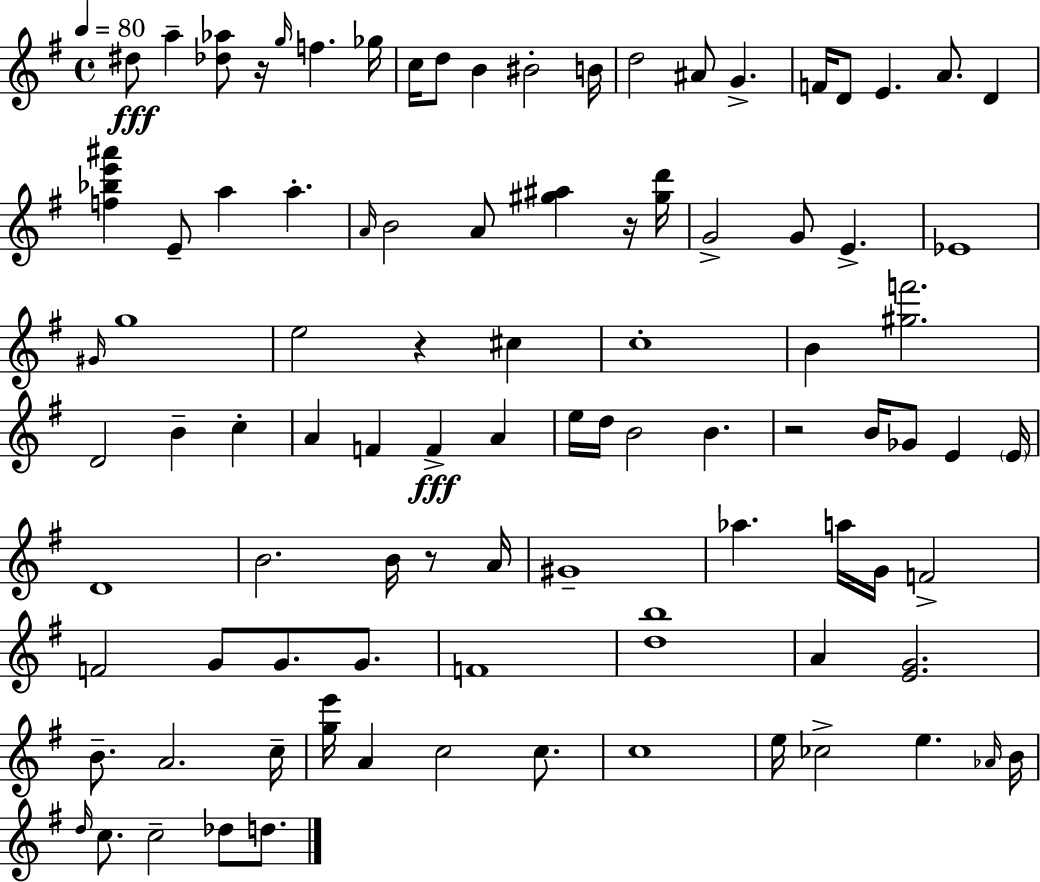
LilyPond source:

{
  \clef treble
  \time 4/4
  \defaultTimeSignature
  \key e \minor
  \tempo 4 = 80
  dis''8\fff a''4-- <des'' aes''>8 r16 \grace { g''16 } f''4. ges''16 | c''16 d''8 b'4 bis'2-. b'16 | d''2 ais'8 g'4.-> | f'16 d'8 e'4. a'8. d'4 | \break <f'' bes'' e''' ais'''>4 e'8-- a''4 a''4.-. | \grace { a'16 } b'2 a'8 <gis'' ais''>4 r16 <gis'' d'''>16 | g'2-> g'8 e'4.-> | ees'1 | \break \grace { gis'16 } g''1 | e''2 r4 cis''4 | c''1-. | b'4 <gis'' f'''>2. | \break d'2 b'4-- c''4-. | a'4 f'4 f'4->\fff a'4 | e''16 d''16 b'2 b'4. | r2 b'16 ges'8 e'4 \parenthesize e'16 | \break d'1 | b'2. b'16 r8 a'16 | gis'1-- | aes''4. a''16 g'16 f'2-> | \break f'2 g'8 g'8. g'8. | f'1 | <d'' b''>1 | a'4 <e' g'>2. | \break b'8.-- a'2. c''16-- | <g'' e'''>16 a'4 c''2 c''8. | c''1 | e''16 ces''2-> e''4. \grace { aes'16 } b'16 | \break \grace { d''16 } c''8. c''2-- des''8 d''8. | \bar "|."
}